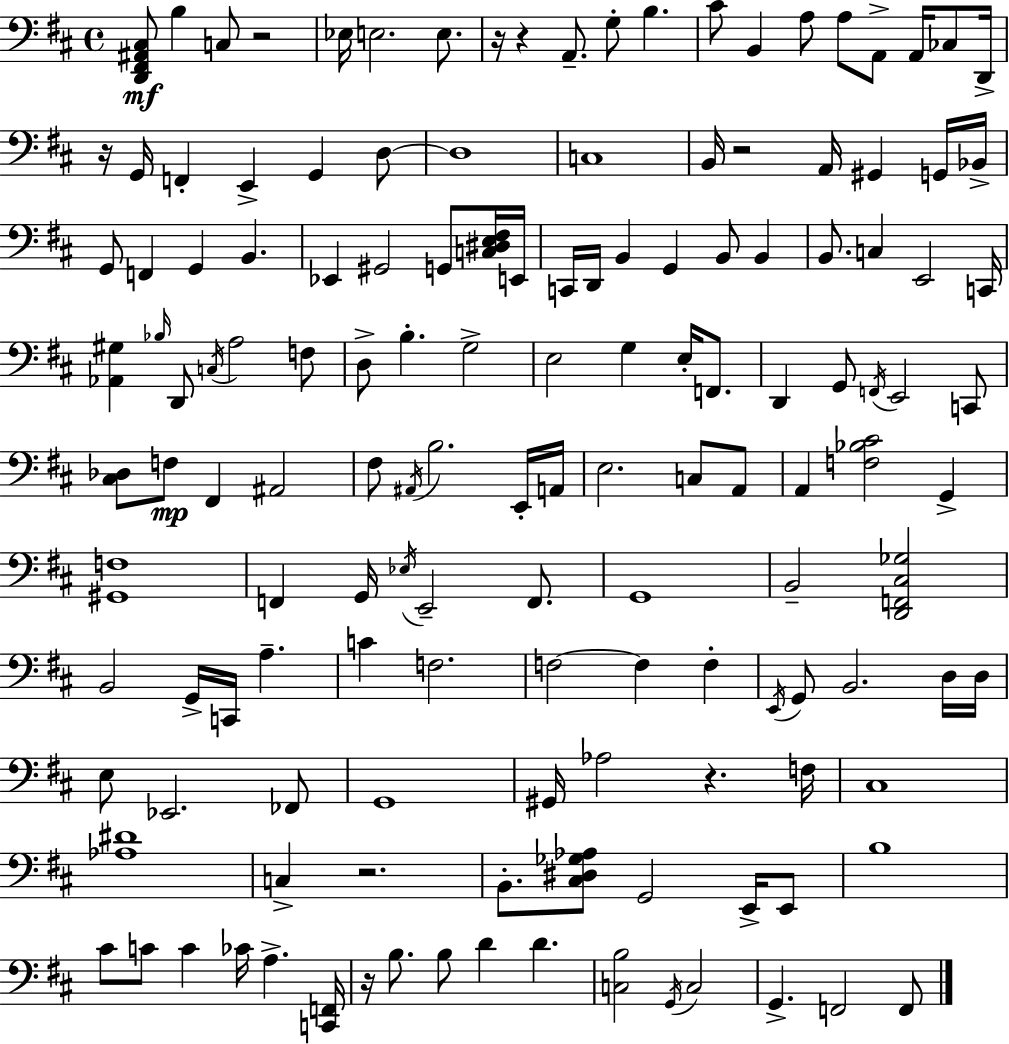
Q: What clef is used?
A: bass